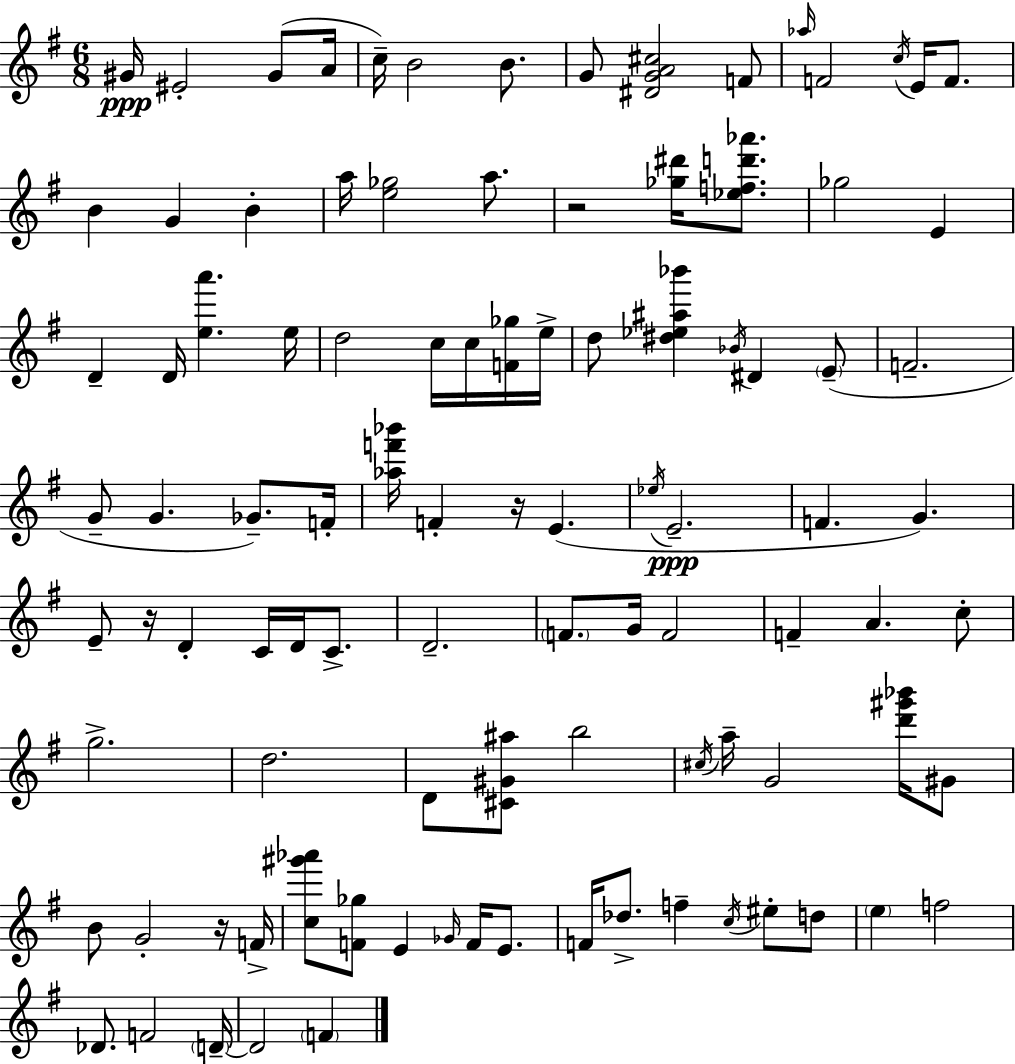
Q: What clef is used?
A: treble